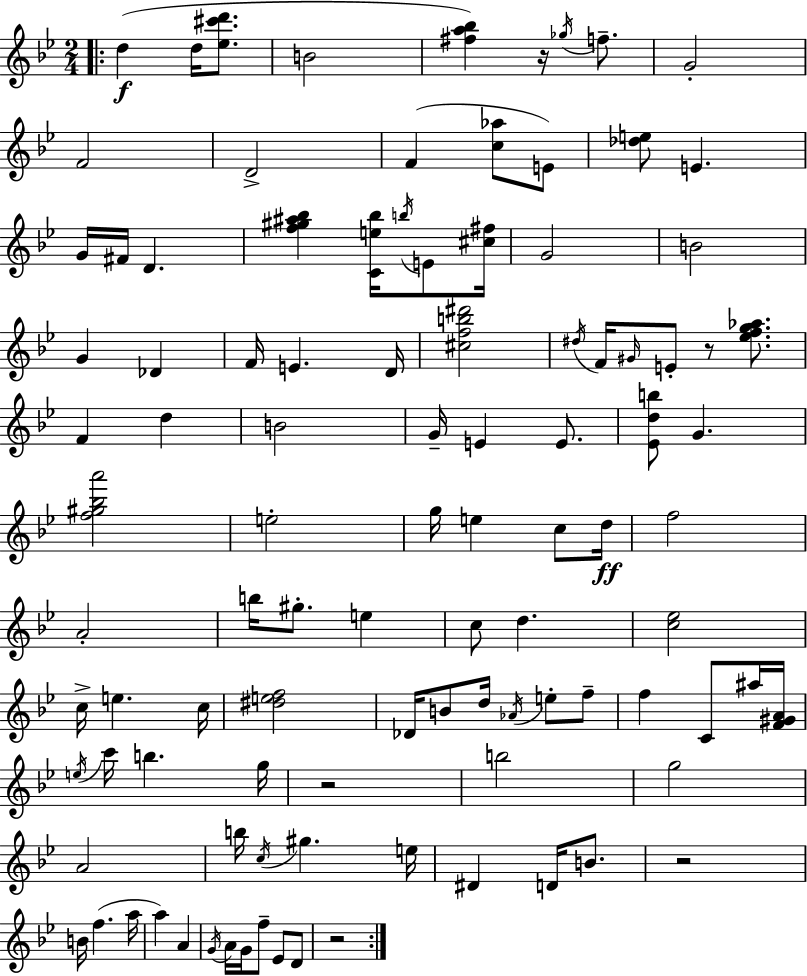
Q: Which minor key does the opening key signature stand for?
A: G minor